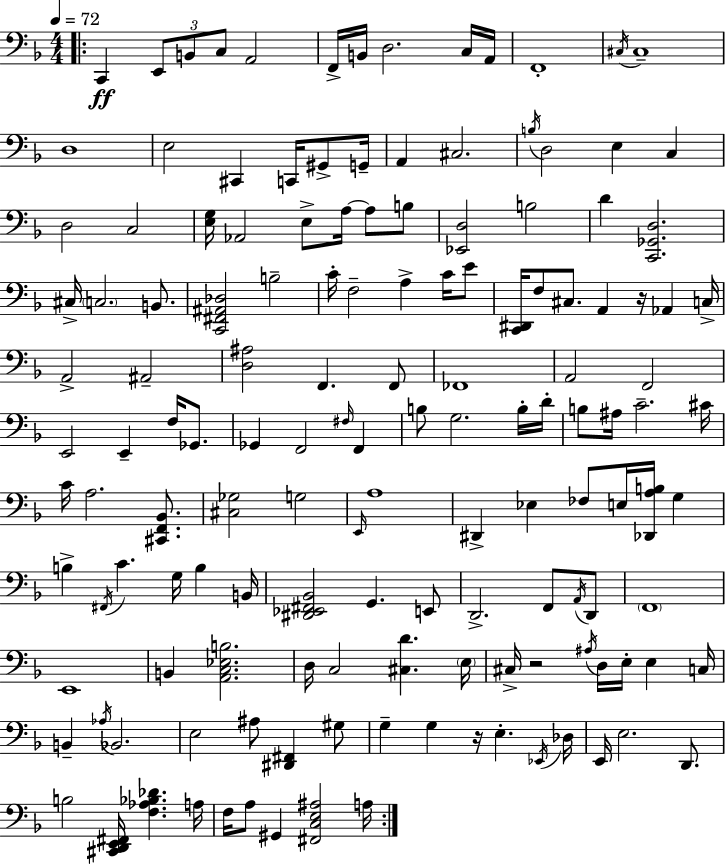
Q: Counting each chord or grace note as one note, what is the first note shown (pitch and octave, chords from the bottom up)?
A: C2